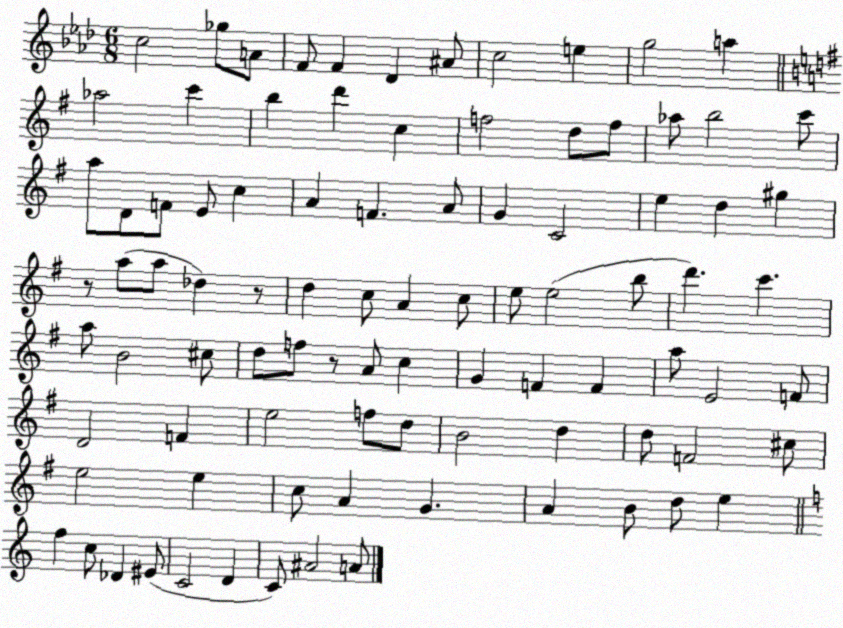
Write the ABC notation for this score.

X:1
T:
M:6/8
L:1/8
K:Ab
c4 _g =A | F F2 D2 ^A | c4 =e2 | g4 =a2 ||
K:Em
_a4 c'2 | b2 d'2 c2 | =f4 d =f | _a b4 c' |
a D =F E c2 | A2 =F3 A | G2 C4 | e2 d2 ^g2 |
z (a a _d2) z | d2 c A2 c | e (e4 b | d'3) c'3 |
a B4 ^c | d =f z A c2 | G2 =F2 =F2 | a E4 =F |
D4 =F2 | e4 =f d | B4 d2 | d =F4 ^c |
e4 e2 | c A2 G3 | A2 B d e2 ||
K:C
f2 c _D2 (^E | C4 D2 | C) ^A4 =A |]